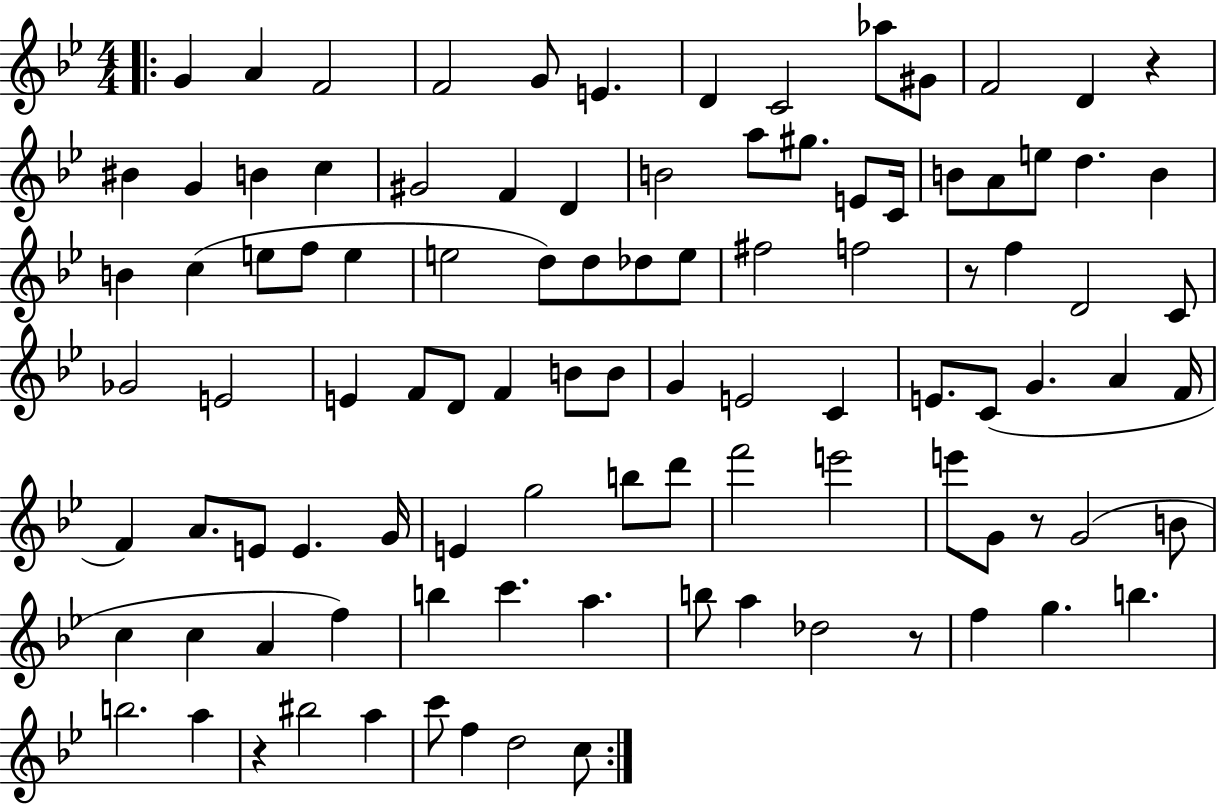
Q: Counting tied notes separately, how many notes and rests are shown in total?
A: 101